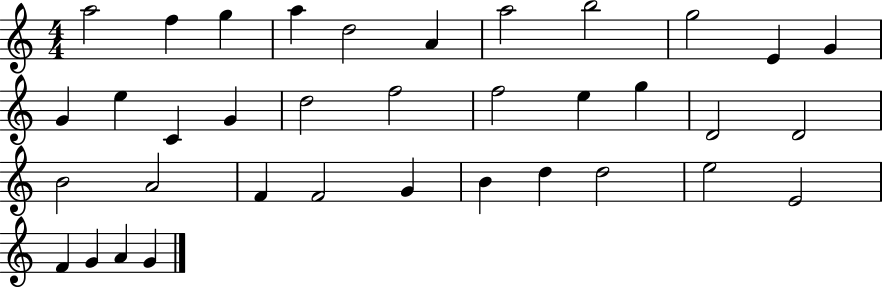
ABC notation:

X:1
T:
M:4/4
L:1/8
K:C
a4 f2 g2 | a2 d4 A2 | a4 b4 | g4 E2 G2 |
G2 e2 C2 G2 | d4 f4 | f4 e2 g2 | D4 D4 |
B4 A4 | F2 F4 G2 | B2 d2 d4 | e4 E4 |
F2 G2 A2 G2 |]